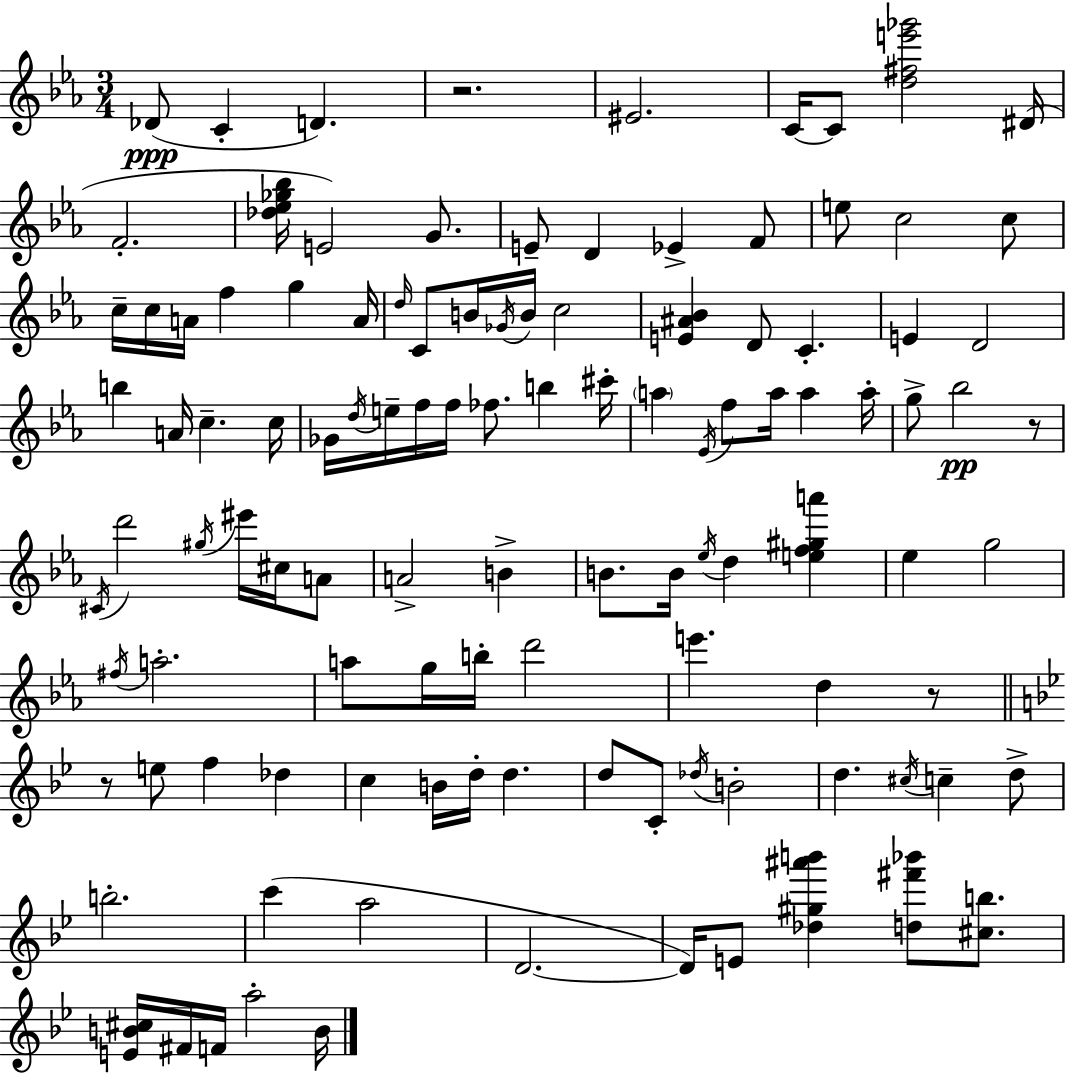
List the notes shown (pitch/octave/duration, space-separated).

Db4/e C4/q D4/q. R/h. E#4/h. C4/s C4/e [D5,F#5,E6,Gb6]/h D#4/s F4/h. [Db5,Eb5,Gb5,Bb5]/s E4/h G4/e. E4/e D4/q Eb4/q F4/e E5/e C5/h C5/e C5/s C5/s A4/s F5/q G5/q A4/s {D5/s} C4/e B4/s {Gb4/s} B4/s C5/h [E4,A#4,Bb4]/q D4/e C4/q. E4/q D4/h B5/q A4/s C5/q. C5/s Gb4/s {D5/s} E5/s F5/s F5/s Fb5/e. B5/q C#6/s A5/q {Eb4/s} F5/e A5/s A5/q A5/s G5/e Bb5/h R/e {C#4/s} D6/h {G#5/s} E#6/s C#5/s A4/e A4/h B4/q B4/e. B4/s {Eb5/s} D5/q [E5,F5,G#5,A6]/q Eb5/q G5/h {F#5/s} A5/h. A5/e G5/s B5/s D6/h E6/q. D5/q R/e R/e E5/e F5/q Db5/q C5/q B4/s D5/s D5/q. D5/e C4/e {Db5/s} B4/h D5/q. {C#5/s} C5/q D5/e B5/h. C6/q A5/h D4/h. D4/s E4/e [Db5,G#5,A#6,B6]/q [D5,F#6,Bb6]/e [C#5,B5]/e. [E4,B4,C#5]/s F#4/s F4/s A5/h B4/s